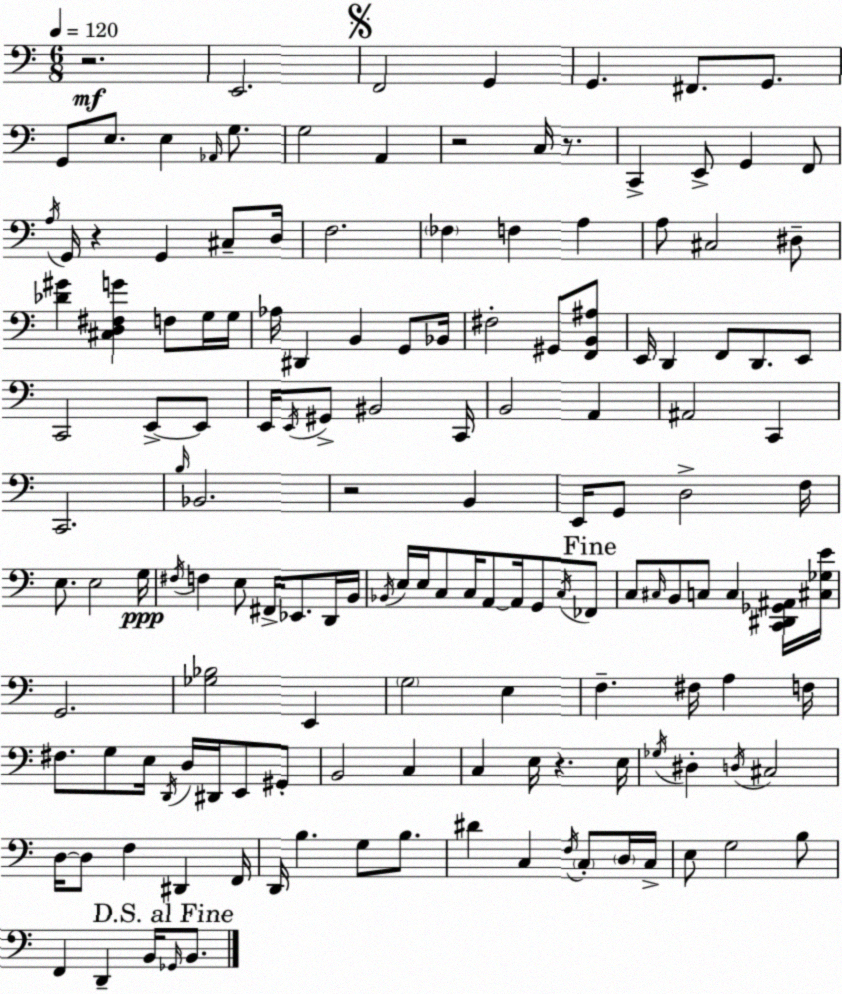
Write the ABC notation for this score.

X:1
T:
M:6/8
L:1/8
Q:1/4=120
K:C clef=bass
!mf!z6 | E,,6 !segno!| F,,4 G,,2 | G,,3 ^F,,3/2 G,,3/2 |
G,, E,3/2 E,2 {_A,,/2} G,3/2 | G,4 A,,2 | z4 C,/2 z3/2 | !accent!C,,2 !accent!E,, G,,2 F,, |
{/A,/2} G,,/2 z2 G,,2 !tenuto!^C, D,/2 | F,6 | _F,2 =F,2 A,2 | A, ^C,4 !tenuto!^D, |
[_D^G]2 [^C,=D,^F,=G]2 =F, =G,/2 =G,/2 | _A,/2 ^D,,2 B,,2 G,, _B,,/2 | .^F,4 ^G,, [=F,,B,,^A,] | E,,/2 D,,2 F,, D,,3/2 E,, |
C,,4 !accent!E,,- E,, | E,,/2 {/E,,/2} !accent!^G,, ^B,,4 C,,/2 | B,,4 A,,2 | ^A,,4 C,,2 |
C,,6 | {B,/2} _B,,6 | z4 B,,2 | E,,/2 G,, !accent!D,4 F,/2 |
E,3/2 E,4 !ppp!G,/2 | {/^F,/2} =F,2 E, !accent!^F,,/2 _E,,3/2 D,,/2 B,,/2 | {/_B,,/2} E,/2 E,/2 C, C,/2 A,,- A,,/2 G,, {/C,/2} _F,, "^Fine"| C, {^C,/2} B,, =C, =C,2 [=C,,^D,,_G,,^A,,]/2 [^C,_G,E]/2 |
G,,6 | [_G,_B,]4 E,,2 | G,4 E,2 | !tenuto!F,3 ^F,/2 A,2 =F,/2 |
^F,3/2 G, E,/2 {/D,,/2} D,/2 ^D,,/2 E,, .^G,, | B,,4 C,2 | C,2 E,/2 z3 E,/2 | {/_G,/2} .^D,2 {/=D,/2} ^C,4 |
D,/2- D, F,2 ^D,,2 F,,/2 | D,,/2 B,3 G, B,3/2 | ^D2 C,2 {/F,/2} .C, =D,/2 !accent!C,/2 | E, G,4 B, |
F,,2 !tenuto!D,,2 B,,/2 {_G,,/2} B,,3/2 "^D.S. al Fine"|]